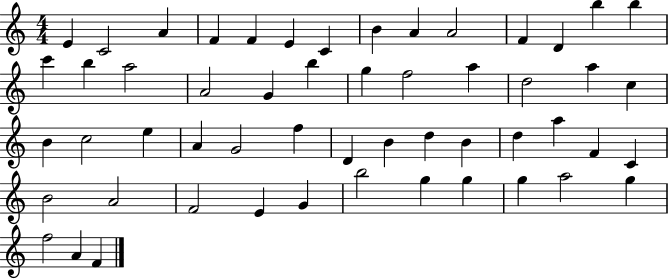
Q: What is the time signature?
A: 4/4